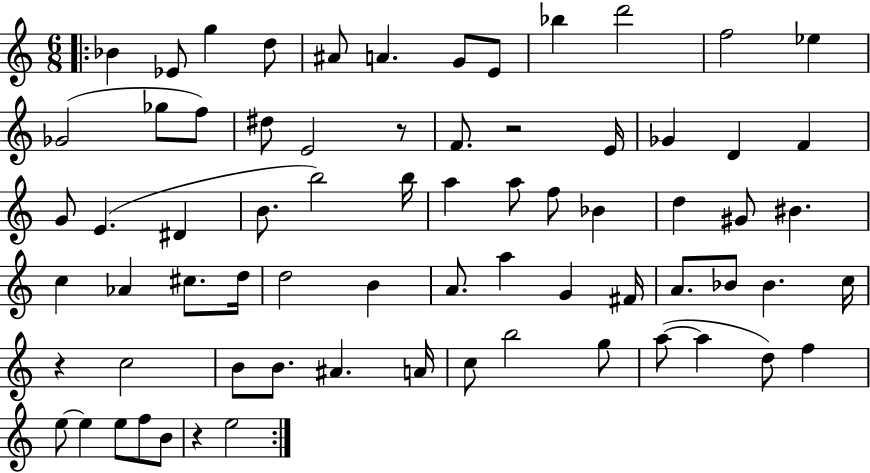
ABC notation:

X:1
T:
M:6/8
L:1/8
K:C
|: _B2 _E g2 d | ^A =A3 G E | _b2 d'4 | f4 _e2 |
(_G4 _g f) | ^d E4 z | F3/2 z4 E/2 | _G2 D2 F2 |
G (E3 ^D2 | B3/2 b4) b/2 | a2 a f _B2 | d2 ^G ^B3 |
c2 _A2 ^c3/2 d/2 | d4 B2 | A3/2 a2 G2 ^F/2 | A3/2 _B _B3 c/2 |
z2 c4 | B B3/2 ^A3 =A/2 | c b4 g | (a- a2 d) f2 |
e- e2 e f B | z2 e4 :|